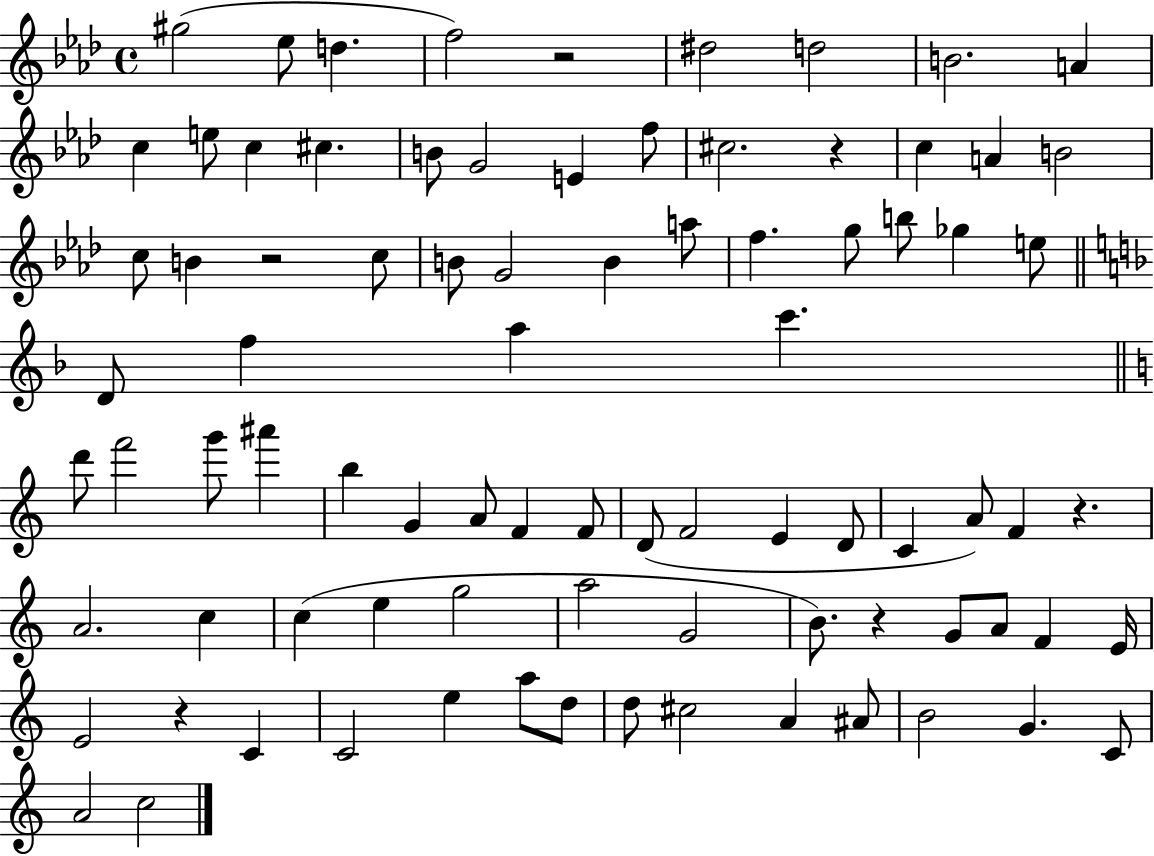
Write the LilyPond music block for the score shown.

{
  \clef treble
  \time 4/4
  \defaultTimeSignature
  \key aes \major
  gis''2( ees''8 d''4. | f''2) r2 | dis''2 d''2 | b'2. a'4 | \break c''4 e''8 c''4 cis''4. | b'8 g'2 e'4 f''8 | cis''2. r4 | c''4 a'4 b'2 | \break c''8 b'4 r2 c''8 | b'8 g'2 b'4 a''8 | f''4. g''8 b''8 ges''4 e''8 | \bar "||" \break \key f \major d'8 f''4 a''4 c'''4. | \bar "||" \break \key a \minor d'''8 f'''2 g'''8 ais'''4 | b''4 g'4 a'8 f'4 f'8 | d'8( f'2 e'4 d'8 | c'4 a'8) f'4 r4. | \break a'2. c''4 | c''4( e''4 g''2 | a''2 g'2 | b'8.) r4 g'8 a'8 f'4 e'16 | \break e'2 r4 c'4 | c'2 e''4 a''8 d''8 | d''8 cis''2 a'4 ais'8 | b'2 g'4. c'8 | \break a'2 c''2 | \bar "|."
}